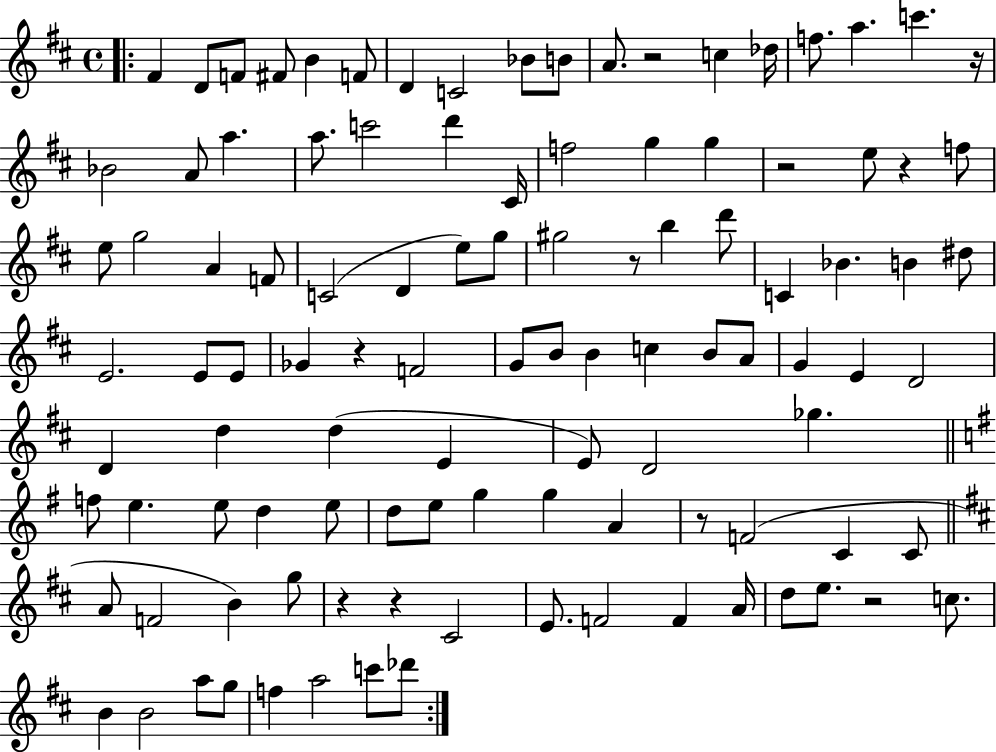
{
  \clef treble
  \time 4/4
  \defaultTimeSignature
  \key d \major
  \repeat volta 2 { \bar ".|:" fis'4 d'8 f'8 fis'8 b'4 f'8 | d'4 c'2 bes'8 b'8 | a'8. r2 c''4 des''16 | f''8. a''4. c'''4. r16 | \break bes'2 a'8 a''4. | a''8. c'''2 d'''4 cis'16 | f''2 g''4 g''4 | r2 e''8 r4 f''8 | \break e''8 g''2 a'4 f'8 | c'2( d'4 e''8) g''8 | gis''2 r8 b''4 d'''8 | c'4 bes'4. b'4 dis''8 | \break e'2. e'8 e'8 | ges'4 r4 f'2 | g'8 b'8 b'4 c''4 b'8 a'8 | g'4 e'4 d'2 | \break d'4 d''4 d''4( e'4 | e'8) d'2 ges''4. | \bar "||" \break \key g \major f''8 e''4. e''8 d''4 e''8 | d''8 e''8 g''4 g''4 a'4 | r8 f'2( c'4 c'8 | \bar "||" \break \key d \major a'8 f'2 b'4) g''8 | r4 r4 cis'2 | e'8. f'2 f'4 a'16 | d''8 e''8. r2 c''8. | \break b'4 b'2 a''8 g''8 | f''4 a''2 c'''8 des'''8 | }
}